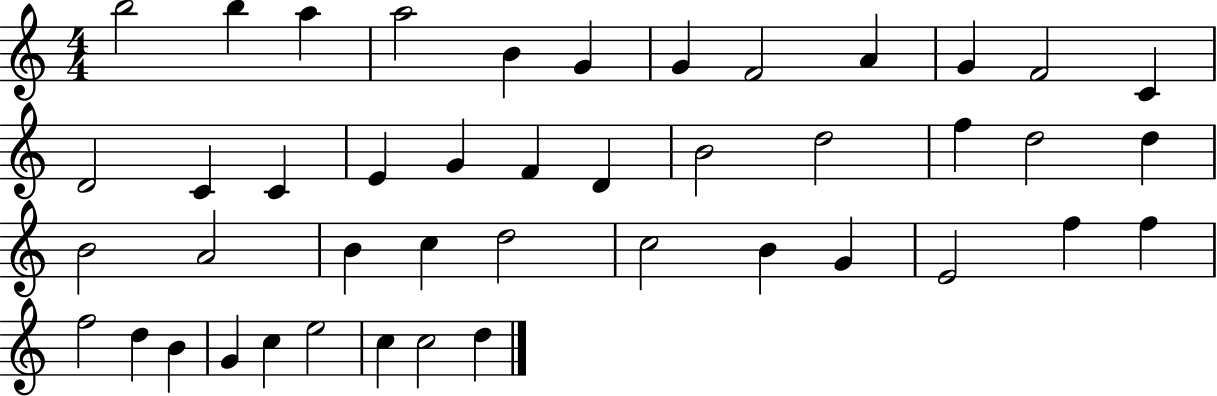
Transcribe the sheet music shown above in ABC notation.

X:1
T:
M:4/4
L:1/8
K:C
b4 b2 a2 | a4 B2 G2 | G2 F4 A2 | G2 F4 C2 |
D4 C2 C2 | E2 G2 F2 D2 | B4 d4 | f2 d4 d2 |
B4 A4 | B2 c2 d4 | c4 B2 G2 | E4 f2 f2 |
f4 d2 B2 | G2 c2 e4 | c2 c4 d2 |]